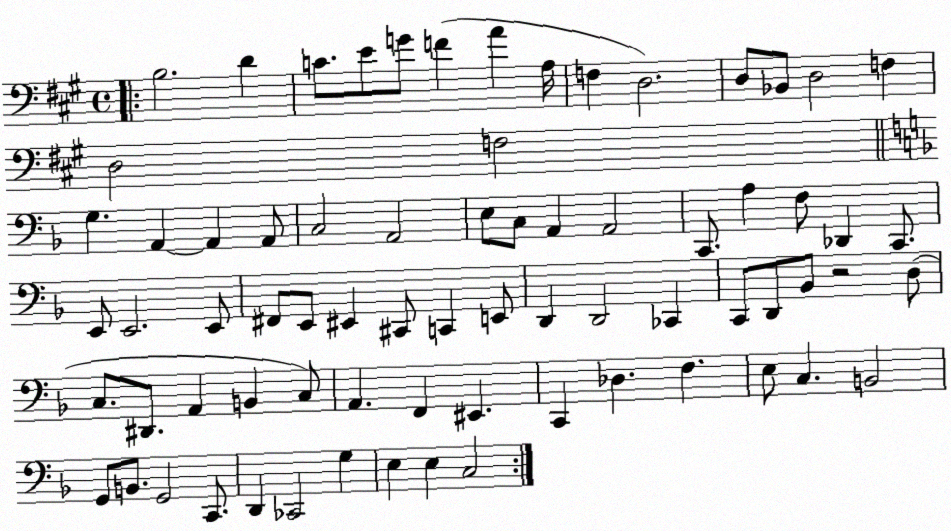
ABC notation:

X:1
T:
M:C
L:1/8
K:A clef=bass
|: B,6 D2 | =C3/2 E =G (=F2 A2 A,/2 | =F,2 D,6) | D, _B,, D,4 =F,2 |
D,4 =F,4 ||
K:F clef=bass
G,3 A,,2- A,,2 A,, | C,4 A,,4 | E, C, A,,2 A,,4 | C,,3/2 A,2 F, _D,,2 C,,3/2 |
E,, E,,6 E,, | ^F,, E,, ^E,,2 ^C,, =C,,2 =E,, | D,,2 D,,4 _C,,2 | C,, D,, B,, z4 (D, |
C,3/2 ^D,,3/2 A,,2 =B,,2 C,) | A,,3 F,,2 ^E,,3 | C,,2 _D,3 F,3 | E, C,3 =B,,4 |
G,, =B,,3/2 G,,4 C,,3/2 | D,,2 _C,,4 G,2 | E,2 E,2 C,4 :|